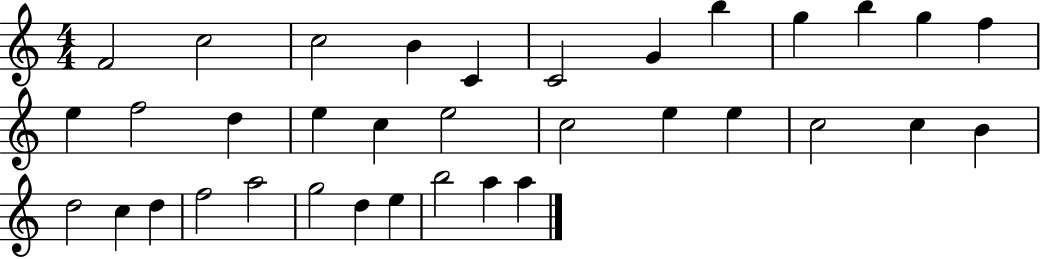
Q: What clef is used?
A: treble